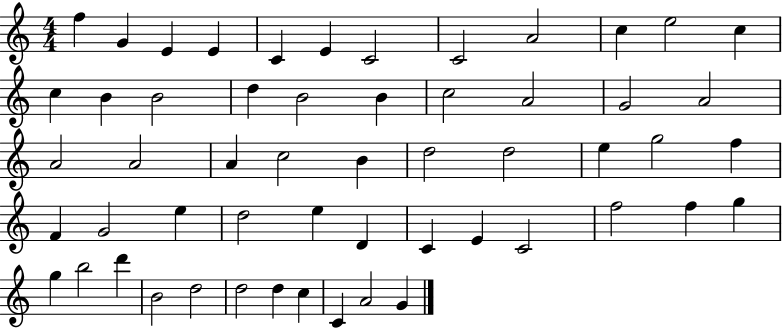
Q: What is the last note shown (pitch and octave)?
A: G4